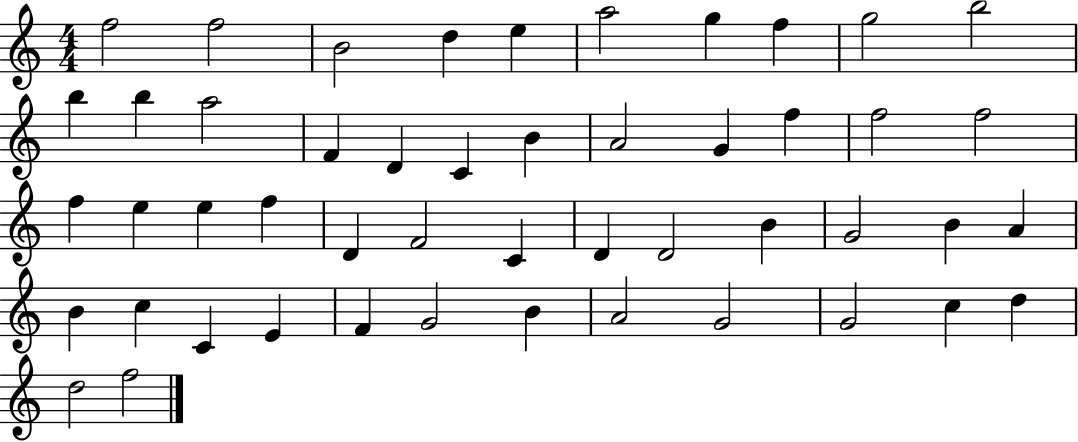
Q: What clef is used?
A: treble